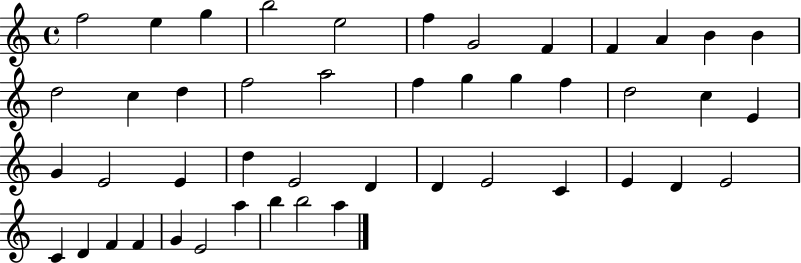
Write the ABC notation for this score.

X:1
T:
M:C
L:1/8
K:C
f4 e2 g2 | b4 e4 | f2 G4 F2 | F2 A2 B2 B2 |
d4 c2 d2 | f4 a4 | f2 g2 g2 f2 | d4 c2 E2 |
G2 E4 E2 | d2 E4 D2 | D2 E4 C2 | E2 D2 E4 |
C2 D2 F2 F2 | G2 E4 a2 | b2 b4 a2 |]